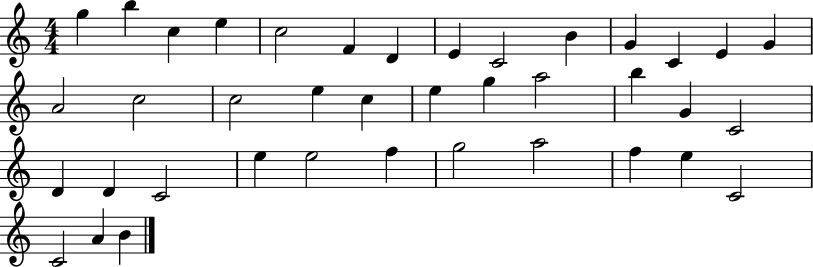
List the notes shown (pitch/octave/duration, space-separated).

G5/q B5/q C5/q E5/q C5/h F4/q D4/q E4/q C4/h B4/q G4/q C4/q E4/q G4/q A4/h C5/h C5/h E5/q C5/q E5/q G5/q A5/h B5/q G4/q C4/h D4/q D4/q C4/h E5/q E5/h F5/q G5/h A5/h F5/q E5/q C4/h C4/h A4/q B4/q